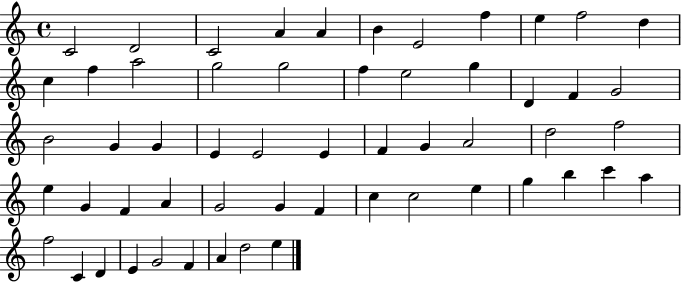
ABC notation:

X:1
T:
M:C
L:1/8
K:C
C4 D4 | C4 A2 A2 | B2 E4 f2 | e2 f4 d2 |
c2 f2 a4 | g4 g4 | f2 e4 g2 | D2 F2 G4 |
B4 G2 G2 | E2 E4 E2 | F2 G2 A4 | d4 f4 |
e2 G2 F2 A2 | G4 G2 F2 | c2 c4 e2 | g2 b2 c'2 a2 |
f4 C2 D2 | E2 G4 F2 | A2 d4 e2 |]